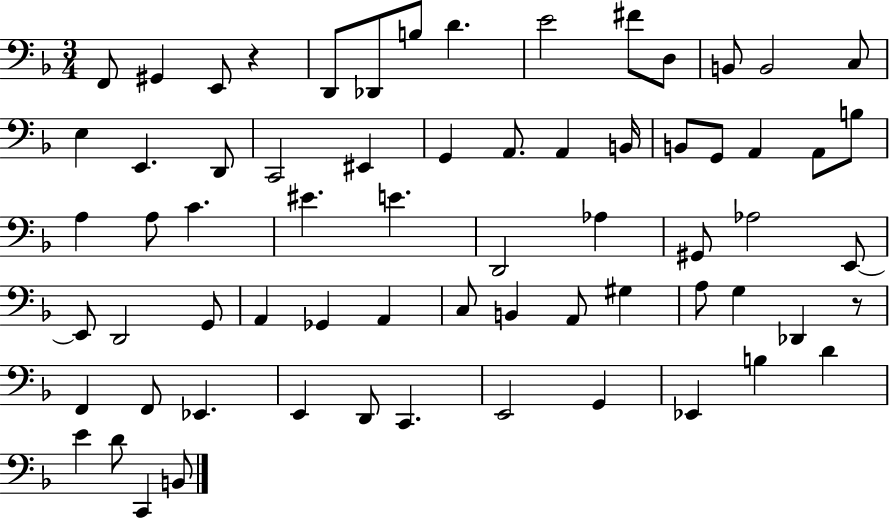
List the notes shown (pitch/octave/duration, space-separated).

F2/e G#2/q E2/e R/q D2/e Db2/e B3/e D4/q. E4/h F#4/e D3/e B2/e B2/h C3/e E3/q E2/q. D2/e C2/h E#2/q G2/q A2/e. A2/q B2/s B2/e G2/e A2/q A2/e B3/e A3/q A3/e C4/q. E#4/q. E4/q. D2/h Ab3/q G#2/e Ab3/h E2/e E2/e D2/h G2/e A2/q Gb2/q A2/q C3/e B2/q A2/e G#3/q A3/e G3/q Db2/q R/e F2/q F2/e Eb2/q. E2/q D2/e C2/q. E2/h G2/q Eb2/q B3/q D4/q E4/q D4/e C2/q B2/e